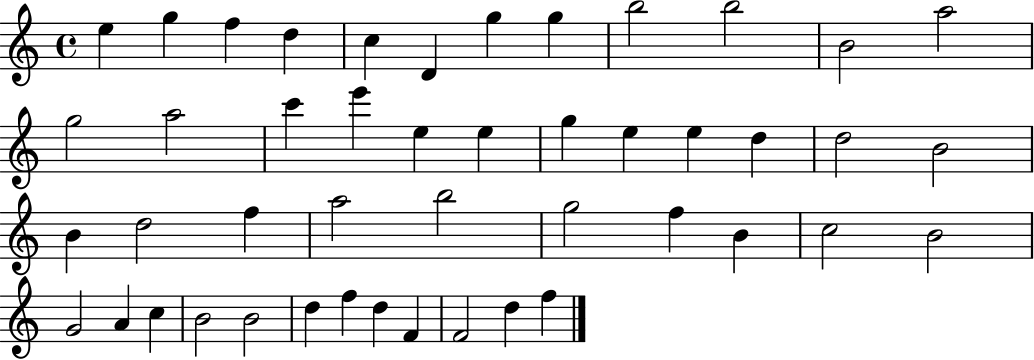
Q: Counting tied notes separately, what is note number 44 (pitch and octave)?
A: F4